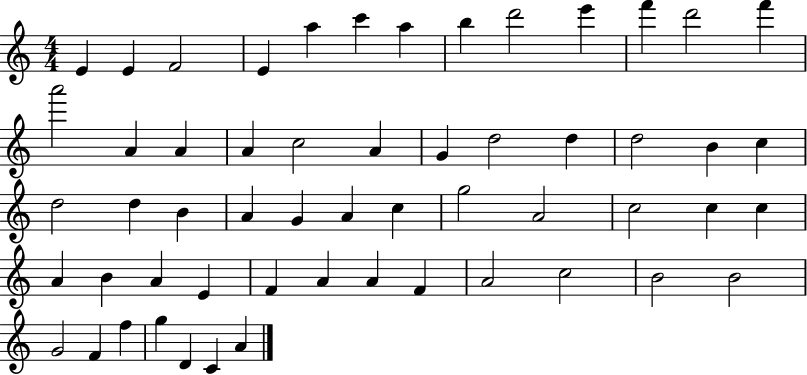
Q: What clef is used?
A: treble